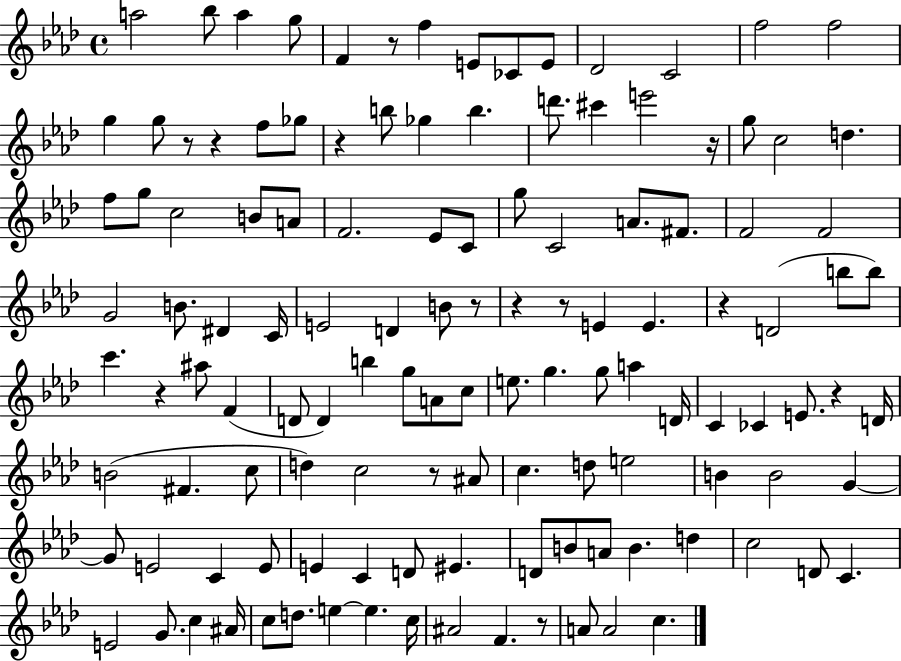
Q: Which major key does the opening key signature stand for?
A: Ab major